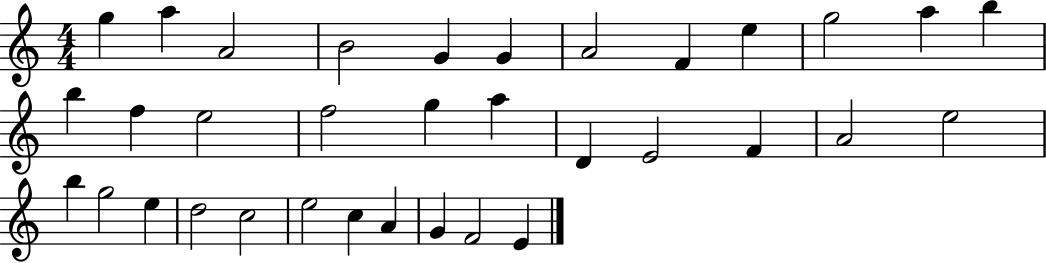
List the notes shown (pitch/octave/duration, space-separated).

G5/q A5/q A4/h B4/h G4/q G4/q A4/h F4/q E5/q G5/h A5/q B5/q B5/q F5/q E5/h F5/h G5/q A5/q D4/q E4/h F4/q A4/h E5/h B5/q G5/h E5/q D5/h C5/h E5/h C5/q A4/q G4/q F4/h E4/q